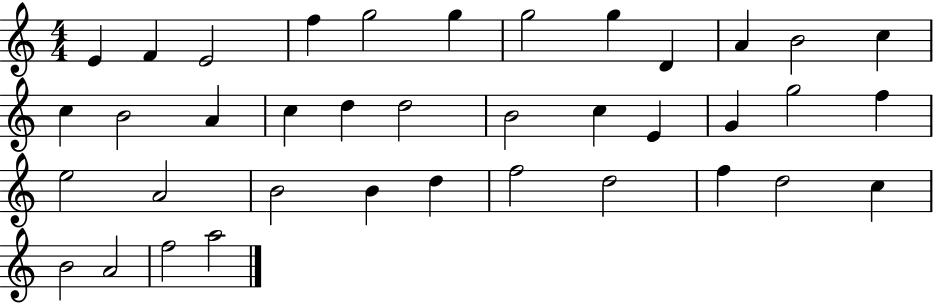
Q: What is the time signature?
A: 4/4